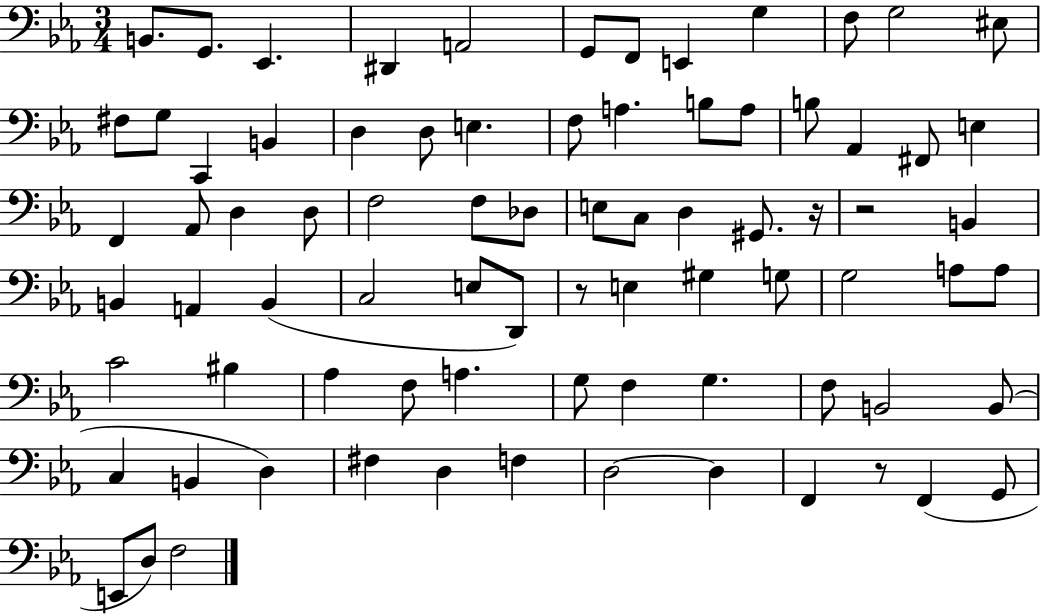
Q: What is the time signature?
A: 3/4